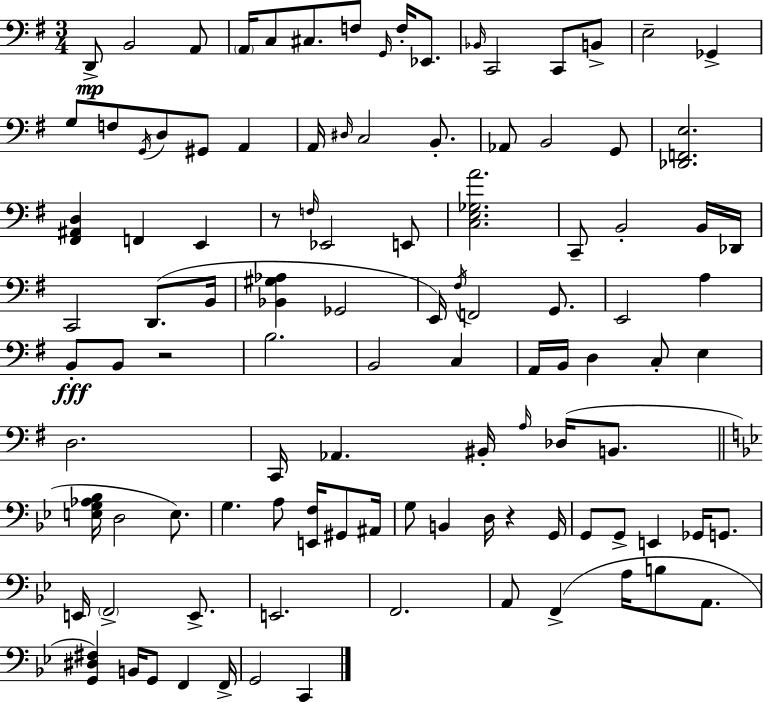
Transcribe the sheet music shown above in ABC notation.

X:1
T:
M:3/4
L:1/8
K:Em clef=bass
!mp!!accent!D,, B,,4 A,, | A,,/2 C, ^C,3/2 =F, {G,,/2} .=F,/2 _E,,3/2 | {_B,,/2} C,,4 C,, !accent!=B,, | !tenuto!E,4 !accent!_G,,2 |
G, =F, {/G,,/2} D, ^G,, A,,2 | A,,/2 {^D,/2} C,4 .B,,3/2 | _A,, B,,4 G,, | [_D,,=F,,E,]6 |
[F,,^A,,D,]2 =F,,2 E,,2 | z {=F,/2} _E,,4 =E,, | [C,E,_G,A]6 | !tenuto!C,, .B,,4 B,,/2 _D,,/2 |
C,,4 (D,,3/2 B,,/2 | [_B,,^G,_A,]2 _G,,4 | E,,/2) {/F,/2} =F,,4 G,,3/2 | E,,4 A,2 |
!fff!.B,, B,, z4 | B,6 | B,,4 C,2 | A,,/2 B,,/2 D,2 .C, E,2 |
D,6 | C,,/2 _A,,3 .^B,,/2 {=A,/2} (_D,/2 =B,,3/2 ||
K:Bb clef=bass
[=E,G,_A,B,]/2 D,4 =E,3/2) | G,3 A, [=E,,F,]/2 ^G,, ^A,,/2 | G, =B,,2 D,/2 z2 G,,/2 | G,, !accent!G,, =E,,2 _G,,/2 =G,,3/2 |
=E,,/2 !accent!F,,4 !accent!=E,,3/2 | =E,,6 | F,,6 | A,, (!accent!F,,2 A,/2 =B, A,,3/2 |
[G,,^D,^F,]2) =B,,/2 G,, =F,,2 !accent!=F,,/2 | G,,4 C,,2 |]